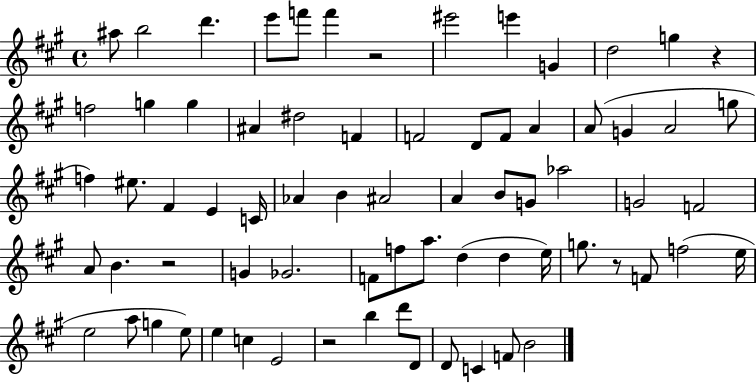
{
  \clef treble
  \time 4/4
  \defaultTimeSignature
  \key a \major
  ais''8 b''2 d'''4. | e'''8 f'''8 f'''4 r2 | eis'''2 e'''4 g'4 | d''2 g''4 r4 | \break f''2 g''4 g''4 | ais'4 dis''2 f'4 | f'2 d'8 f'8 a'4 | a'8( g'4 a'2 g''8 | \break f''4) eis''8. fis'4 e'4 c'16 | aes'4 b'4 ais'2 | a'4 b'8 g'8 aes''2 | g'2 f'2 | \break a'8 b'4. r2 | g'4 ges'2. | f'8 f''8 a''8. d''4( d''4 e''16) | g''8. r8 f'8 f''2( e''16 | \break e''2 a''8 g''4 e''8) | e''4 c''4 e'2 | r2 b''4 d'''8 d'8 | d'8 c'4 f'8 b'2 | \break \bar "|."
}